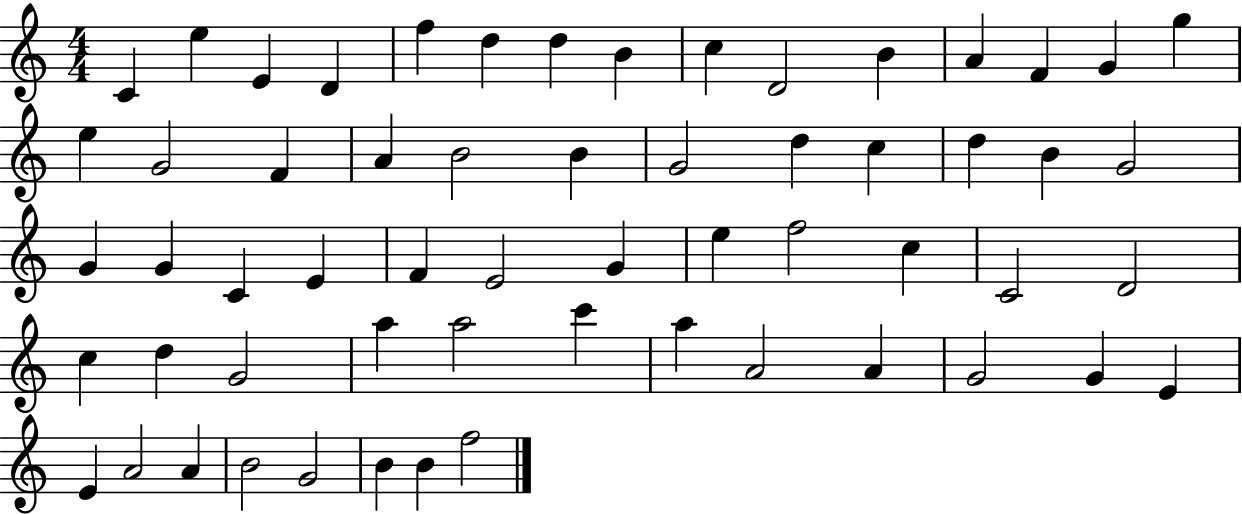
X:1
T:
M:4/4
L:1/8
K:C
C2 e2 E2 D2 | f2 d2 d2 B2 | c2 D4 B2 | A2 F2 G2 g2 |
e2 G4 F2 | A2 B4 B2 | G4 d2 c2 | d2 B2 G4 |
G2 G2 C2 E2 | F2 E4 G2 | e2 f4 c2 | C4 D4 |
c2 d2 G4 | a2 a4 c'2 | a2 A4 A2 | G4 G2 E2 |
E2 A4 A2 | B4 G4 | B2 B2 f4 |]